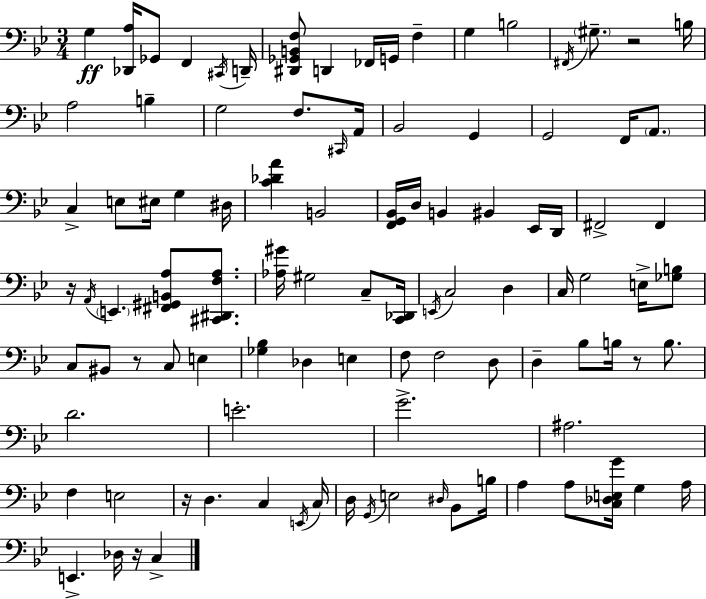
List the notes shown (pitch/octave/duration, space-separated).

G3/q [Db2,A3]/s Gb2/e F2/q {C#2/s} D2/s [D#2,Gb2,B2,F3]/e D2/q Fb2/s G2/s F3/q G3/q B3/h {F#2/s} G#3/e. R/h B3/s A3/h B3/q G3/h F3/e. {C#2/s} A2/s Bb2/h G2/q G2/h F2/s A2/e. C3/q E3/e E#3/s G3/q D#3/s [C4,Db4,A4]/q B2/h [F2,G2,Bb2]/s D3/s B2/q B#2/q Eb2/s D2/s F#2/h F#2/q R/s {A2/s} E2/q. [F#2,G#2,B2,A3]/e [C#2,D#2,F3,A3]/e. [Ab3,G#4]/s G#3/h C3/e [C2,Db2]/s {E2/s} C3/h D3/q C3/s G3/h E3/s [Gb3,B3]/e C3/e B#2/e R/e C3/e E3/q [Gb3,Bb3]/q Db3/q E3/q F3/e F3/h D3/e D3/q Bb3/e B3/s R/e B3/e. D4/h. E4/h. G4/h. A#3/h. F3/q E3/h R/s D3/q. C3/q {E2/s} C3/s D3/s {G2/s} E3/h {D#3/s} Bb2/e B3/s A3/q A3/e [C3,Db3,E3,G4]/s G3/q A3/s E2/q. Db3/s R/s C3/q